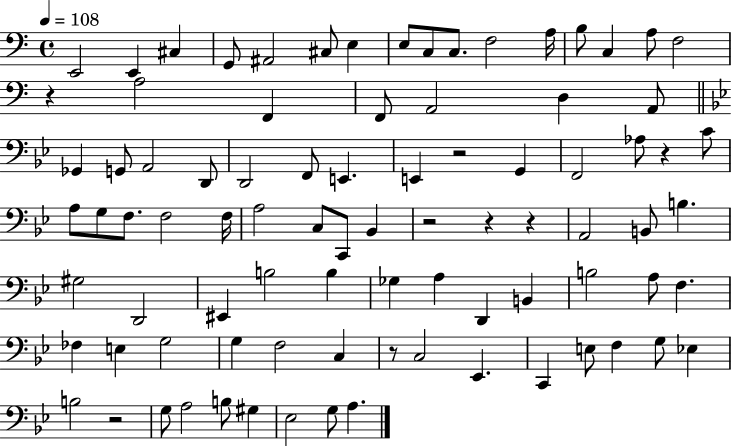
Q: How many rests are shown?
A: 8